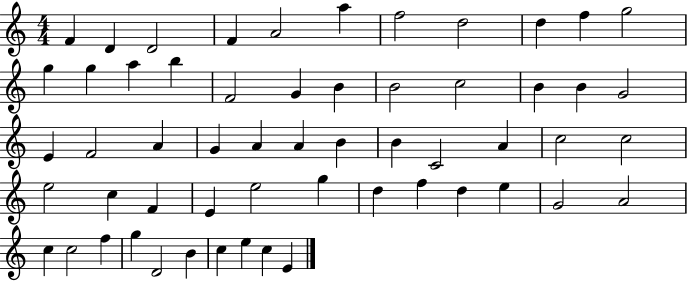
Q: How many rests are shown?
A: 0